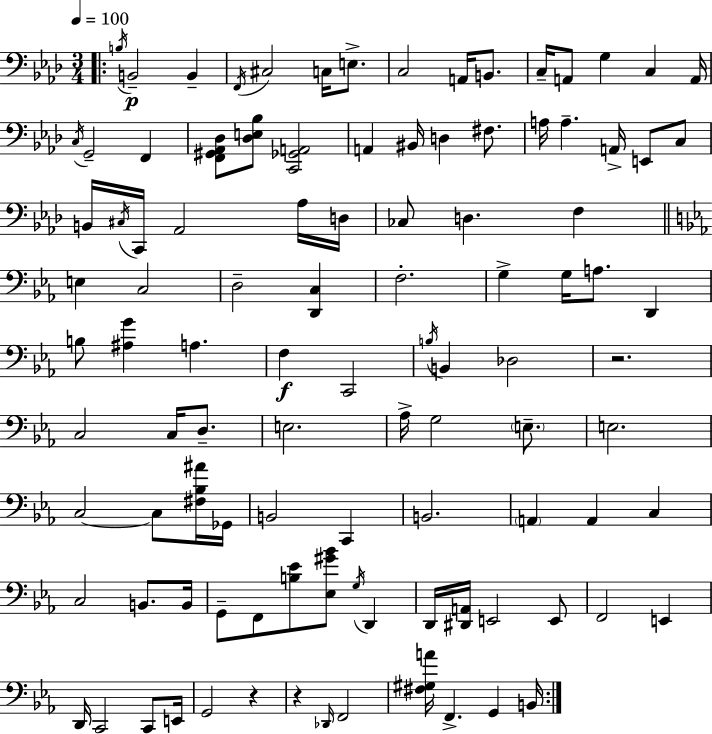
X:1
T:
M:3/4
L:1/8
Q:1/4=100
K:Ab clef=bass
|: {/=B,/2} !p!!tenuto!=B,,4 !tenuto!=B,,2 | {/F,,/2} ^C,4 =C,/2 !accent!=E,3/2 | C,4 =A,,/2 =B,,3/2 | !tenuto!C,/2 =A,, G,2 C,2 =A,,/2 |
{/C,/2} !tenuto!G,,4 F,,2 | [F,,^G,,A,,D,] [D,=E,B,] [C,,_G,,=A,,]4 | =A,,2 ^B,,/2 =D,2 ^F,3/2 | =A,/2 !tenuto!=A,3 !accent!=A,,/2 =E,, C, |
=B,,/2 {/^C,/2} =C,,/2 A,,4 A,/2 =D,/2 | _C, =D,3 F,2 ||
K:Eb clef=bass
=E,2 C,4 | !tenuto!D,4 [D,,C,]2 | .F,6 | !accent!G,2 G,/2 =A,3/2 D,,2 |
=B, [^A,G]2 =A,3 | !f!F,2 C,,4 | {/=B,/2} =B,,2 _D,4 | z6 |
C,4 C,/2 !tenuto!D,3/2 | =E,6 | !accent!A,/2 G,4 !tenuto!=E,3/2 | =E,6 |
C,4- C, [^F,B,^A]/2 _G,,/2 | =B,,4 C,,2 | =B,,6 | =A,,2 =A,,2 C,2 |
C,4 =B,,3/2 =B,,/2 | !tenuto!G,, F,, [=B,E] [E,^G_B] {/=G,/2} D,,2 | D,,/2 [^D,,=A,,]/2 =E,,4 =E,, | F,,4 =E,,2 |
D,,/2 C,,4 C,, =E,,/2 | G,,4 z2 | z2 {_D,,/2} F,,4 | [^F,^G,=A]/2 !accent!=F,,3 =G,,2 =B,,/2 :|